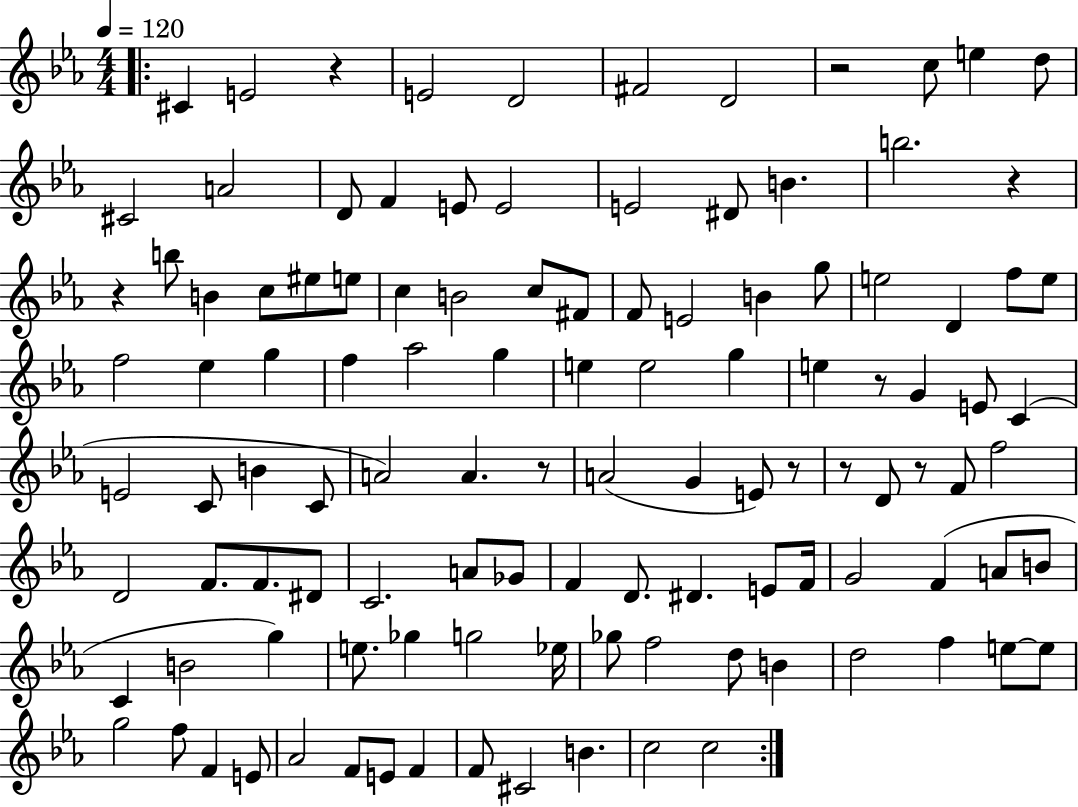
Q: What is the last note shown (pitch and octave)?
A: C5